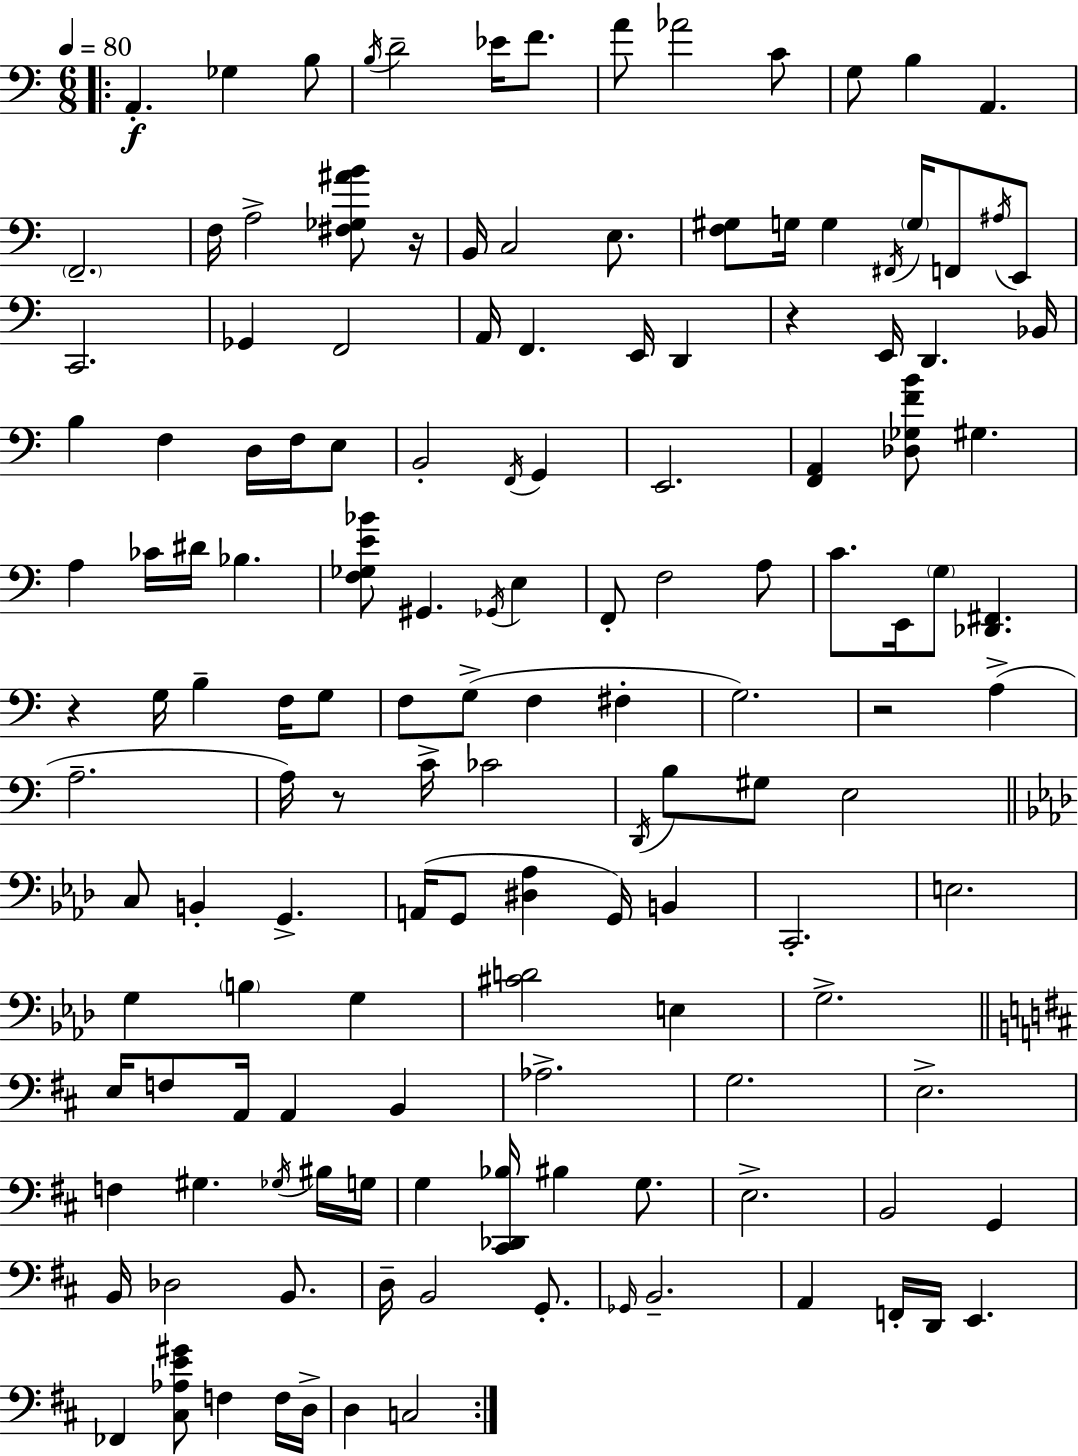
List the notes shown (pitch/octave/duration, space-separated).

A2/q. Gb3/q B3/e {B3/s} D4/h Eb4/s F4/e. A4/e Ab4/h C4/e G3/e B3/q A2/q. F2/h. F3/s A3/h [F#3,Gb3,A#4,B4]/e R/s B2/s C3/h E3/e. [F3,G#3]/e G3/s G3/q {F#2/s} G3/s F2/e {A#3/s} E2/e C2/h. Gb2/q F2/h A2/s F2/q. E2/s D2/q R/q E2/s D2/q. Bb2/s B3/q F3/q D3/s F3/s E3/e B2/h {F2/s} G2/q E2/h. [F2,A2]/q [Db3,Gb3,F4,B4]/e G#3/q. A3/q Cb4/s D#4/s Bb3/q. [F3,Gb3,E4,Bb4]/e G#2/q. {Gb2/s} E3/q F2/e F3/h A3/e C4/e. E2/s G3/e [Db2,F#2]/q. R/q G3/s B3/q F3/s G3/e F3/e G3/e F3/q F#3/q G3/h. R/h A3/q A3/h. A3/s R/e C4/s Cb4/h {D2/s} B3/e G#3/e E3/h C3/e B2/q G2/q. A2/s G2/e [D#3,Ab3]/q G2/s B2/q C2/h. E3/h. G3/q B3/q G3/q [C#4,D4]/h E3/q G3/h. E3/s F3/e A2/s A2/q B2/q Ab3/h. G3/h. E3/h. F3/q G#3/q. {Gb3/s} B#3/s G3/s G3/q [C#2,Db2,Bb3]/s B#3/q G3/e. E3/h. B2/h G2/q B2/s Db3/h B2/e. D3/s B2/h G2/e. {Gb2/s} B2/h. A2/q F2/s D2/s E2/q. Fb2/q [C#3,Ab3,E4,G#4]/e F3/q F3/s D3/s D3/q C3/h